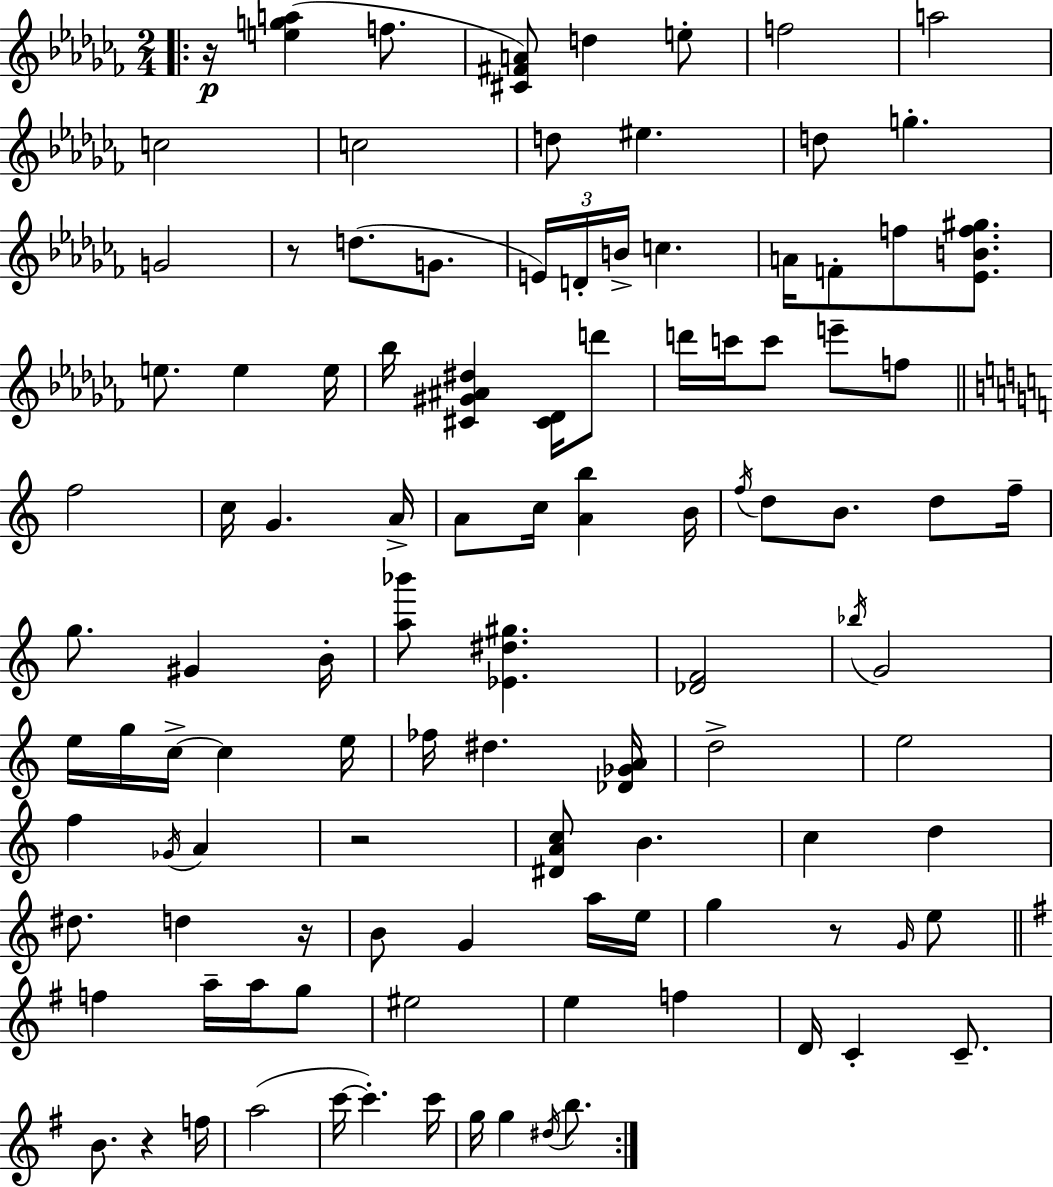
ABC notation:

X:1
T:
M:2/4
L:1/8
K:Abm
|: !p!z/2 ([=e=g=a]2 =f3/2 | [^C^F=A]) =d2 .=e | =f4 | =a4 |
=c4 | =c4 | =d ^e3 | =d .=g3 |
=G4 | z (=d3/2 =G3/2 | (3=E/2) .=D/2 !accent!=B/2 =c3 | =A/2 .=F =f [E=B=f^g]3/2 |
=e3/2 =e2 =e/2 | b/2 [^C^G^A^d]2 [^C_D]/2 =d' | =d'/2 =c'/2 =c' !tenuto!=e' =f ||
K:Am
f4 | c/2 G3 !accent!A/2 | A c/2 [Ab]2 B/2 | {/f/2} d B3/2 d !tenuto!f/2 |
g3/2 ^G2 .B/2 | [a_b'] [_E^d^g]3 | [_DF]4 | {/_b/2} G4 |
e/2 g/2 !accent!c/2- c2 e/2 | _f/2 ^d3 [_D_GA]/2 | !accent!d4 | e4 |
f2 {/_G/2} A2 | z4 | [^DAc] B3 | c2 d2 |
^d3/2 =d2 z/2 | B G2 a/2 e/2 | g2 z {G/2} e ||
K:G
=f2 !tenuto!a/2 a/2 g | ^e4 | e2 =f2 | D/2 .C2 !tenuto!C3/2 |
B3/2 z2 =f/2 | (a4 | c'/2- .c'3) c'/2 | g/2 g2 {/^d/2} b3/2 :|